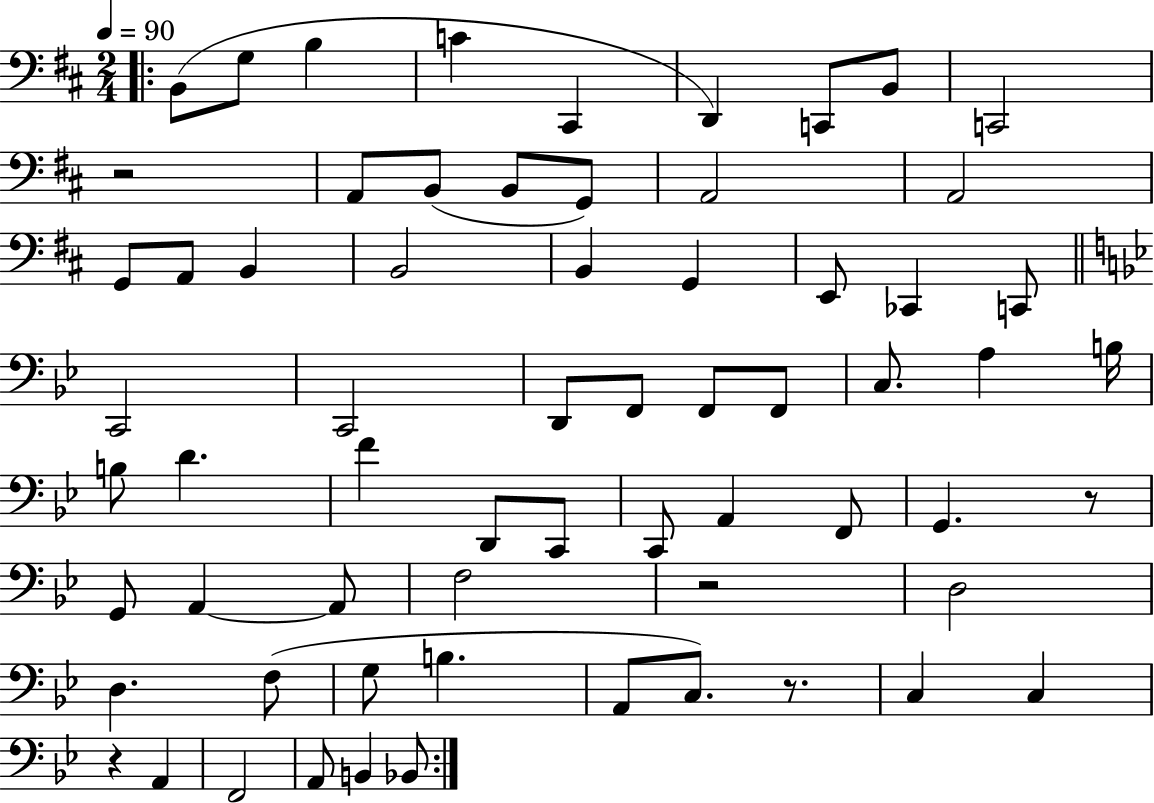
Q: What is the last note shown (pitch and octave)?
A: Bb2